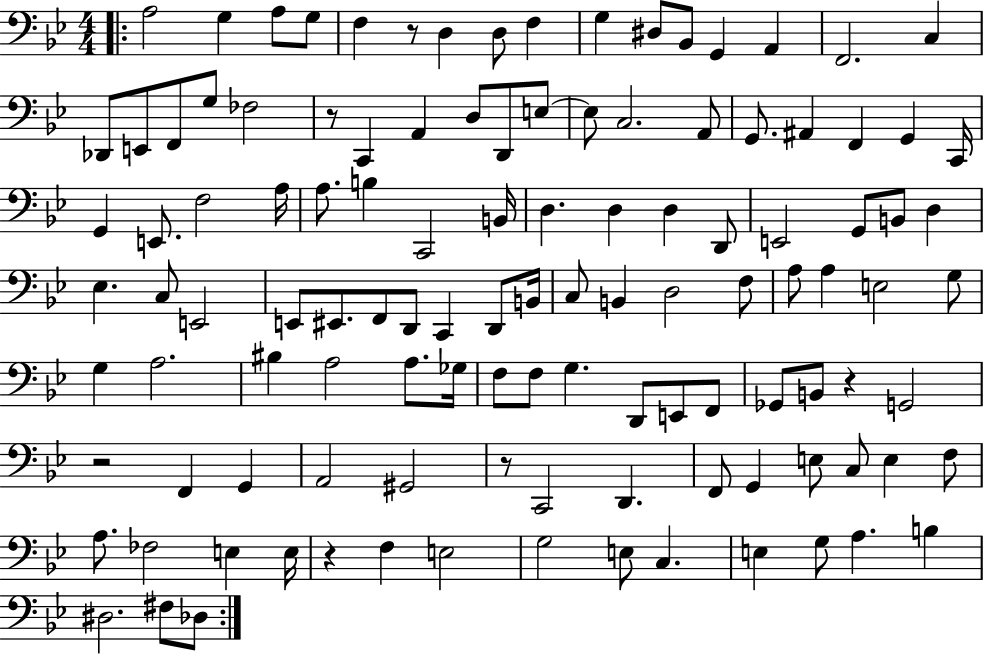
X:1
T:
M:4/4
L:1/8
K:Bb clef=bass
|: A,4 G,2 A, G, | F,2 z D,2 D, F,2 | G,2 ^D, B,, G,,2 A,,2 | F,,6 C,2 |
_D,, =E,, F,, G, _F,4 | z C,,2 A,,2 D, D,, =E,- | =E, C,6 A,, | G,,3/2 ^A,,2 F,,2 G,,2 C,,/2 |
G,,2 =E,,3/2 F,4 A,/2 | A,3/2 =B,2 C,,4 =B,,/2 | D,3 D,2 D,2 D,, | =E,,4 G,, =B,, D,2 |
E,3 C, =E,,4 | =E,, ^E,,3/2 F,, D,, C,,2 D,, =B,,/2 | C, =B,,2 D,4 F, | A, A,2 =E,4 G, |
G,2 A,6 | ^B,2 A,4 A,3/2 _G,/2 | F, F, G,3 D,, =E,, F,, | _G,, =B,, z2 =G,,4 |
z4 F,,2 G,,2 | A,,4 ^G,,4 | z C,,4 D,,3 | F,, G,,2 =E, C, =E,2 F, |
A,3/2 _F,4 =E,2 =E,/2 | z2 F,2 =E,4 | G,4 =E, C,3 | =E,2 G, A,3 =B,2 |
^D,6 ^F, _D, :|